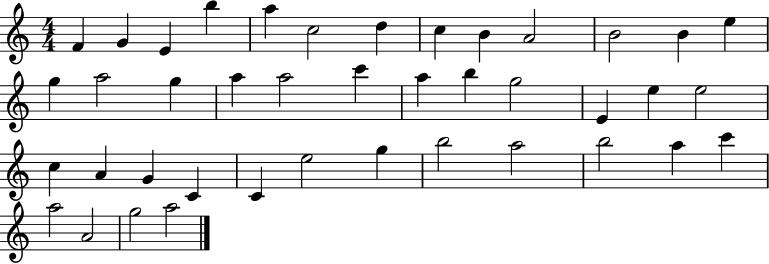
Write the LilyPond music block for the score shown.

{
  \clef treble
  \numericTimeSignature
  \time 4/4
  \key c \major
  f'4 g'4 e'4 b''4 | a''4 c''2 d''4 | c''4 b'4 a'2 | b'2 b'4 e''4 | \break g''4 a''2 g''4 | a''4 a''2 c'''4 | a''4 b''4 g''2 | e'4 e''4 e''2 | \break c''4 a'4 g'4 c'4 | c'4 e''2 g''4 | b''2 a''2 | b''2 a''4 c'''4 | \break a''2 a'2 | g''2 a''2 | \bar "|."
}